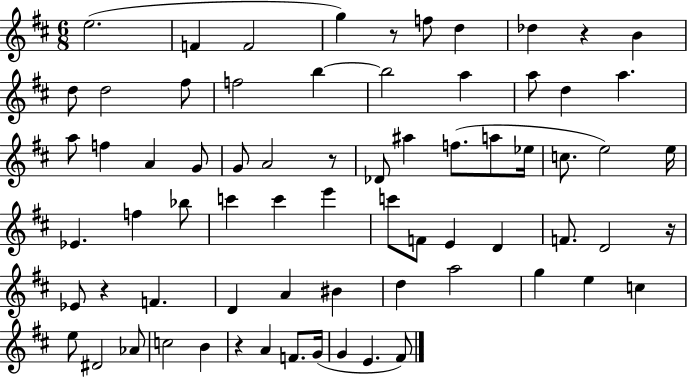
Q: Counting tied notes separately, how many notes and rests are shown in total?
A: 71